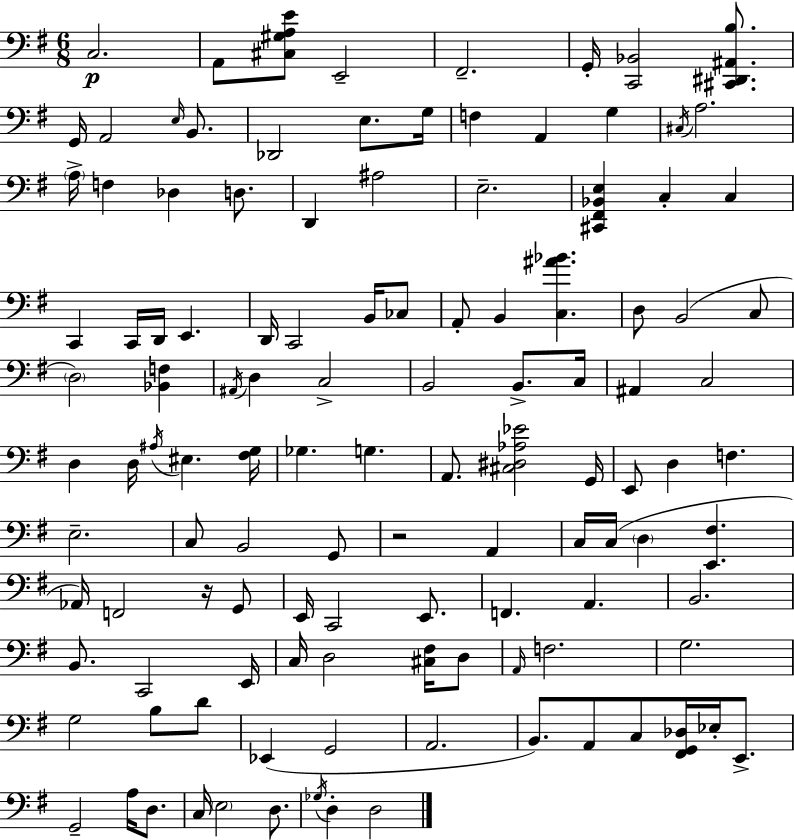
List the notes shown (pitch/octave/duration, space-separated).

C3/h. A2/e [C#3,G#3,A3,E4]/e E2/h F#2/h. G2/s [C2,Bb2]/h [C#2,D#2,A#2,B3]/e. G2/s A2/h {E3/s} B2/e. Db2/h E3/e. G3/s F3/q A2/q G3/q {C#3/s} A3/h. A3/s F3/q Db3/q D3/e. D2/q A#3/h E3/h. [C#2,F#2,Bb2,E3]/q C3/q C3/q C2/q C2/s D2/s E2/q. D2/s C2/h B2/s Cb3/e A2/e B2/q [C3,A#4,Bb4]/q. D3/e B2/h C3/e D3/h [Bb2,F3]/q {A#2/s} D3/q C3/h B2/h B2/e. C3/s A#2/q C3/h D3/q D3/s {A#3/s} E#3/q. [F#3,G3]/s Gb3/q. G3/q. A2/e. [C#3,D#3,Ab3,Eb4]/h G2/s E2/e D3/q F3/q. E3/h. C3/e B2/h G2/e R/h A2/q C3/s C3/s D3/q [E2,F#3]/q. Ab2/s F2/h R/s G2/e E2/s C2/h E2/e. F2/q. A2/q. B2/h. B2/e. C2/h E2/s C3/s D3/h [C#3,F#3]/s D3/e {A2/s} F3/h. G3/h. G3/h B3/e D4/e Eb2/q G2/h A2/h. B2/e. A2/e C3/e [F#2,G2,Db3]/s Eb3/s E2/e. G2/h A3/s D3/e. C3/s E3/h D3/e. {Gb3/s} D3/q D3/h